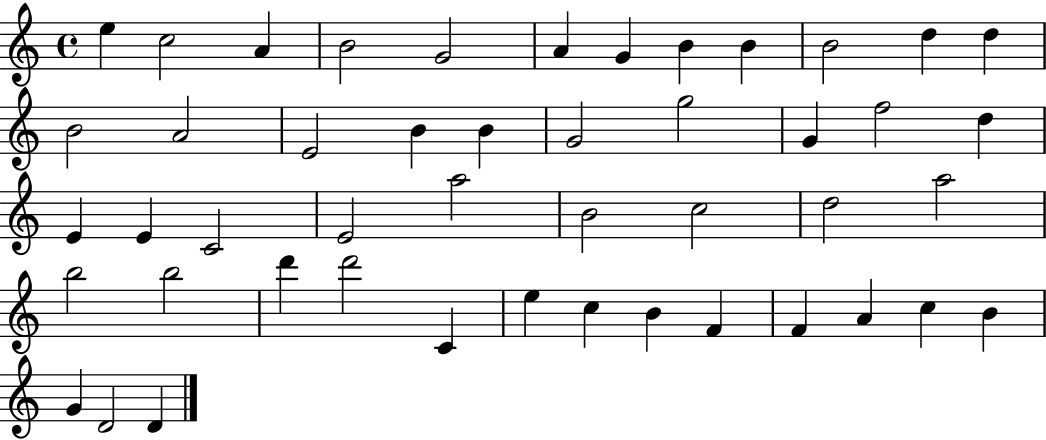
E5/q C5/h A4/q B4/h G4/h A4/q G4/q B4/q B4/q B4/h D5/q D5/q B4/h A4/h E4/h B4/q B4/q G4/h G5/h G4/q F5/h D5/q E4/q E4/q C4/h E4/h A5/h B4/h C5/h D5/h A5/h B5/h B5/h D6/q D6/h C4/q E5/q C5/q B4/q F4/q F4/q A4/q C5/q B4/q G4/q D4/h D4/q